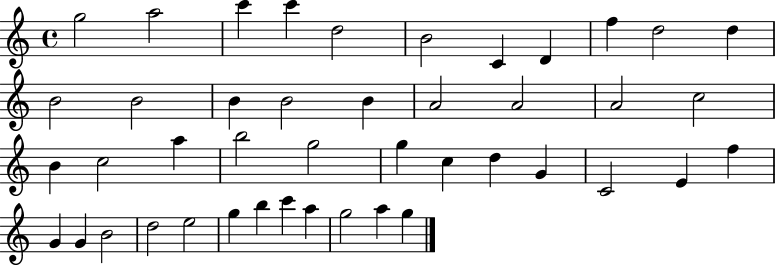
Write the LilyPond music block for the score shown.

{
  \clef treble
  \time 4/4
  \defaultTimeSignature
  \key c \major
  g''2 a''2 | c'''4 c'''4 d''2 | b'2 c'4 d'4 | f''4 d''2 d''4 | \break b'2 b'2 | b'4 b'2 b'4 | a'2 a'2 | a'2 c''2 | \break b'4 c''2 a''4 | b''2 g''2 | g''4 c''4 d''4 g'4 | c'2 e'4 f''4 | \break g'4 g'4 b'2 | d''2 e''2 | g''4 b''4 c'''4 a''4 | g''2 a''4 g''4 | \break \bar "|."
}